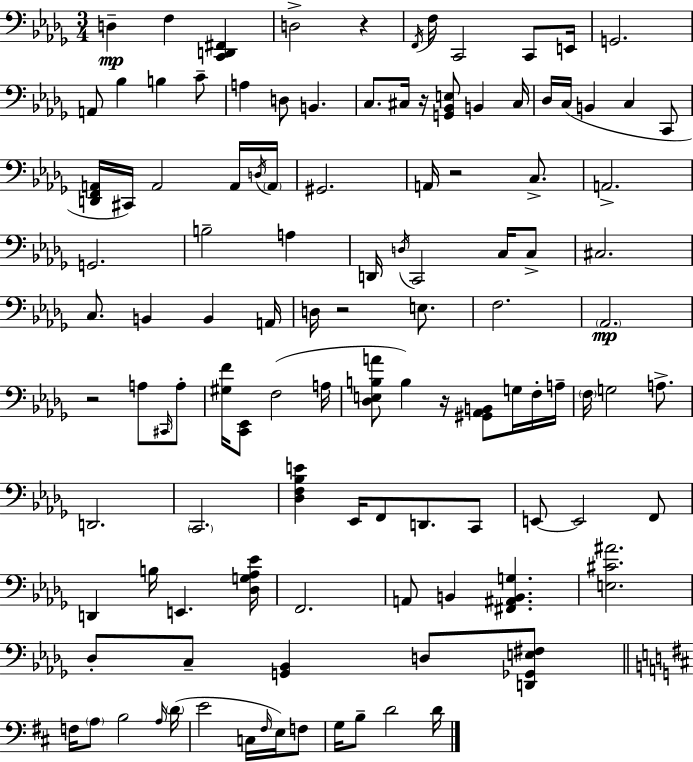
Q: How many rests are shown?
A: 6